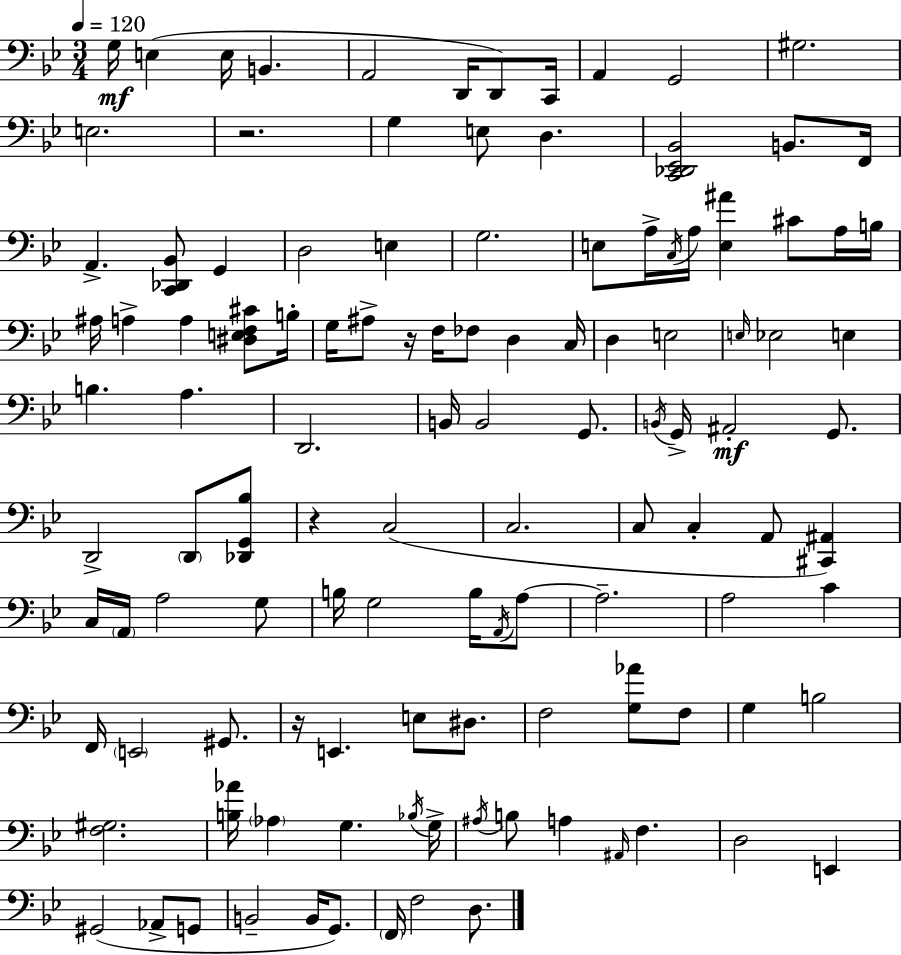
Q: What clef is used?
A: bass